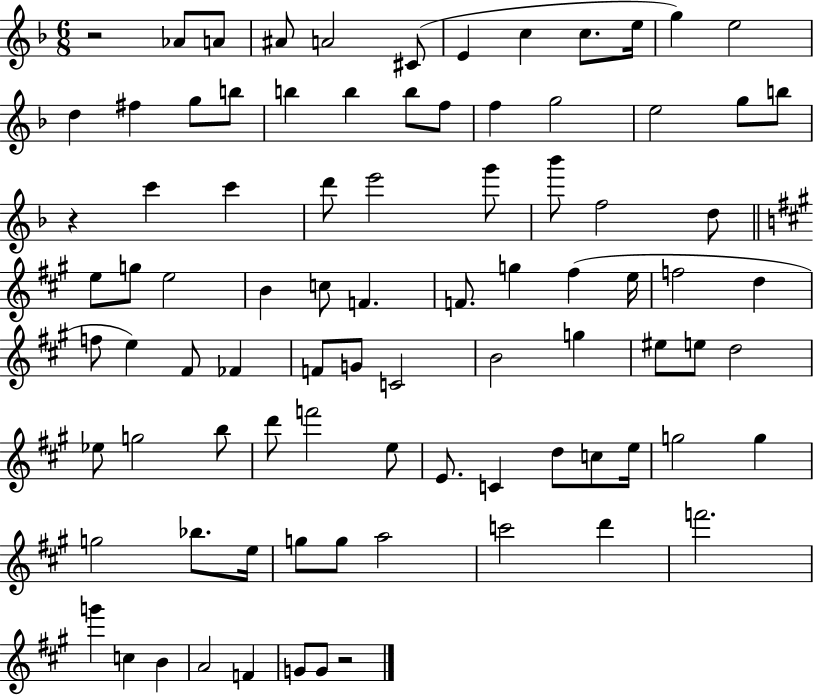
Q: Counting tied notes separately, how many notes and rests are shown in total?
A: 88